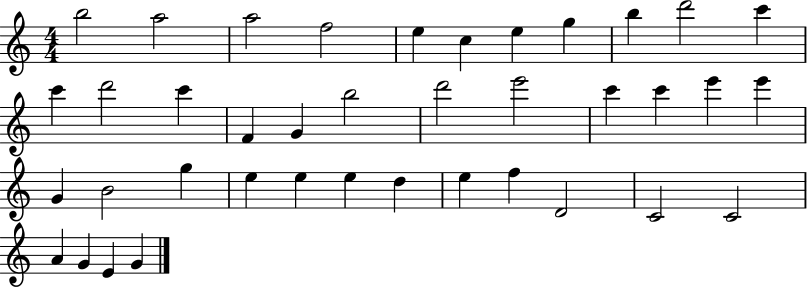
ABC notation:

X:1
T:
M:4/4
L:1/8
K:C
b4 a4 | a4 f4 | e2 c2 e2 g2 | b2 d'4 c'2 |
c'2 d'4 c'2 | F2 G2 b4 | d'4 e'4 | c'2 c'2 e'2 e'2 |
G2 B4 g2 | e2 e2 e2 d2 | e2 f2 D4 | C4 C4 |
A2 G2 E2 G2 |]